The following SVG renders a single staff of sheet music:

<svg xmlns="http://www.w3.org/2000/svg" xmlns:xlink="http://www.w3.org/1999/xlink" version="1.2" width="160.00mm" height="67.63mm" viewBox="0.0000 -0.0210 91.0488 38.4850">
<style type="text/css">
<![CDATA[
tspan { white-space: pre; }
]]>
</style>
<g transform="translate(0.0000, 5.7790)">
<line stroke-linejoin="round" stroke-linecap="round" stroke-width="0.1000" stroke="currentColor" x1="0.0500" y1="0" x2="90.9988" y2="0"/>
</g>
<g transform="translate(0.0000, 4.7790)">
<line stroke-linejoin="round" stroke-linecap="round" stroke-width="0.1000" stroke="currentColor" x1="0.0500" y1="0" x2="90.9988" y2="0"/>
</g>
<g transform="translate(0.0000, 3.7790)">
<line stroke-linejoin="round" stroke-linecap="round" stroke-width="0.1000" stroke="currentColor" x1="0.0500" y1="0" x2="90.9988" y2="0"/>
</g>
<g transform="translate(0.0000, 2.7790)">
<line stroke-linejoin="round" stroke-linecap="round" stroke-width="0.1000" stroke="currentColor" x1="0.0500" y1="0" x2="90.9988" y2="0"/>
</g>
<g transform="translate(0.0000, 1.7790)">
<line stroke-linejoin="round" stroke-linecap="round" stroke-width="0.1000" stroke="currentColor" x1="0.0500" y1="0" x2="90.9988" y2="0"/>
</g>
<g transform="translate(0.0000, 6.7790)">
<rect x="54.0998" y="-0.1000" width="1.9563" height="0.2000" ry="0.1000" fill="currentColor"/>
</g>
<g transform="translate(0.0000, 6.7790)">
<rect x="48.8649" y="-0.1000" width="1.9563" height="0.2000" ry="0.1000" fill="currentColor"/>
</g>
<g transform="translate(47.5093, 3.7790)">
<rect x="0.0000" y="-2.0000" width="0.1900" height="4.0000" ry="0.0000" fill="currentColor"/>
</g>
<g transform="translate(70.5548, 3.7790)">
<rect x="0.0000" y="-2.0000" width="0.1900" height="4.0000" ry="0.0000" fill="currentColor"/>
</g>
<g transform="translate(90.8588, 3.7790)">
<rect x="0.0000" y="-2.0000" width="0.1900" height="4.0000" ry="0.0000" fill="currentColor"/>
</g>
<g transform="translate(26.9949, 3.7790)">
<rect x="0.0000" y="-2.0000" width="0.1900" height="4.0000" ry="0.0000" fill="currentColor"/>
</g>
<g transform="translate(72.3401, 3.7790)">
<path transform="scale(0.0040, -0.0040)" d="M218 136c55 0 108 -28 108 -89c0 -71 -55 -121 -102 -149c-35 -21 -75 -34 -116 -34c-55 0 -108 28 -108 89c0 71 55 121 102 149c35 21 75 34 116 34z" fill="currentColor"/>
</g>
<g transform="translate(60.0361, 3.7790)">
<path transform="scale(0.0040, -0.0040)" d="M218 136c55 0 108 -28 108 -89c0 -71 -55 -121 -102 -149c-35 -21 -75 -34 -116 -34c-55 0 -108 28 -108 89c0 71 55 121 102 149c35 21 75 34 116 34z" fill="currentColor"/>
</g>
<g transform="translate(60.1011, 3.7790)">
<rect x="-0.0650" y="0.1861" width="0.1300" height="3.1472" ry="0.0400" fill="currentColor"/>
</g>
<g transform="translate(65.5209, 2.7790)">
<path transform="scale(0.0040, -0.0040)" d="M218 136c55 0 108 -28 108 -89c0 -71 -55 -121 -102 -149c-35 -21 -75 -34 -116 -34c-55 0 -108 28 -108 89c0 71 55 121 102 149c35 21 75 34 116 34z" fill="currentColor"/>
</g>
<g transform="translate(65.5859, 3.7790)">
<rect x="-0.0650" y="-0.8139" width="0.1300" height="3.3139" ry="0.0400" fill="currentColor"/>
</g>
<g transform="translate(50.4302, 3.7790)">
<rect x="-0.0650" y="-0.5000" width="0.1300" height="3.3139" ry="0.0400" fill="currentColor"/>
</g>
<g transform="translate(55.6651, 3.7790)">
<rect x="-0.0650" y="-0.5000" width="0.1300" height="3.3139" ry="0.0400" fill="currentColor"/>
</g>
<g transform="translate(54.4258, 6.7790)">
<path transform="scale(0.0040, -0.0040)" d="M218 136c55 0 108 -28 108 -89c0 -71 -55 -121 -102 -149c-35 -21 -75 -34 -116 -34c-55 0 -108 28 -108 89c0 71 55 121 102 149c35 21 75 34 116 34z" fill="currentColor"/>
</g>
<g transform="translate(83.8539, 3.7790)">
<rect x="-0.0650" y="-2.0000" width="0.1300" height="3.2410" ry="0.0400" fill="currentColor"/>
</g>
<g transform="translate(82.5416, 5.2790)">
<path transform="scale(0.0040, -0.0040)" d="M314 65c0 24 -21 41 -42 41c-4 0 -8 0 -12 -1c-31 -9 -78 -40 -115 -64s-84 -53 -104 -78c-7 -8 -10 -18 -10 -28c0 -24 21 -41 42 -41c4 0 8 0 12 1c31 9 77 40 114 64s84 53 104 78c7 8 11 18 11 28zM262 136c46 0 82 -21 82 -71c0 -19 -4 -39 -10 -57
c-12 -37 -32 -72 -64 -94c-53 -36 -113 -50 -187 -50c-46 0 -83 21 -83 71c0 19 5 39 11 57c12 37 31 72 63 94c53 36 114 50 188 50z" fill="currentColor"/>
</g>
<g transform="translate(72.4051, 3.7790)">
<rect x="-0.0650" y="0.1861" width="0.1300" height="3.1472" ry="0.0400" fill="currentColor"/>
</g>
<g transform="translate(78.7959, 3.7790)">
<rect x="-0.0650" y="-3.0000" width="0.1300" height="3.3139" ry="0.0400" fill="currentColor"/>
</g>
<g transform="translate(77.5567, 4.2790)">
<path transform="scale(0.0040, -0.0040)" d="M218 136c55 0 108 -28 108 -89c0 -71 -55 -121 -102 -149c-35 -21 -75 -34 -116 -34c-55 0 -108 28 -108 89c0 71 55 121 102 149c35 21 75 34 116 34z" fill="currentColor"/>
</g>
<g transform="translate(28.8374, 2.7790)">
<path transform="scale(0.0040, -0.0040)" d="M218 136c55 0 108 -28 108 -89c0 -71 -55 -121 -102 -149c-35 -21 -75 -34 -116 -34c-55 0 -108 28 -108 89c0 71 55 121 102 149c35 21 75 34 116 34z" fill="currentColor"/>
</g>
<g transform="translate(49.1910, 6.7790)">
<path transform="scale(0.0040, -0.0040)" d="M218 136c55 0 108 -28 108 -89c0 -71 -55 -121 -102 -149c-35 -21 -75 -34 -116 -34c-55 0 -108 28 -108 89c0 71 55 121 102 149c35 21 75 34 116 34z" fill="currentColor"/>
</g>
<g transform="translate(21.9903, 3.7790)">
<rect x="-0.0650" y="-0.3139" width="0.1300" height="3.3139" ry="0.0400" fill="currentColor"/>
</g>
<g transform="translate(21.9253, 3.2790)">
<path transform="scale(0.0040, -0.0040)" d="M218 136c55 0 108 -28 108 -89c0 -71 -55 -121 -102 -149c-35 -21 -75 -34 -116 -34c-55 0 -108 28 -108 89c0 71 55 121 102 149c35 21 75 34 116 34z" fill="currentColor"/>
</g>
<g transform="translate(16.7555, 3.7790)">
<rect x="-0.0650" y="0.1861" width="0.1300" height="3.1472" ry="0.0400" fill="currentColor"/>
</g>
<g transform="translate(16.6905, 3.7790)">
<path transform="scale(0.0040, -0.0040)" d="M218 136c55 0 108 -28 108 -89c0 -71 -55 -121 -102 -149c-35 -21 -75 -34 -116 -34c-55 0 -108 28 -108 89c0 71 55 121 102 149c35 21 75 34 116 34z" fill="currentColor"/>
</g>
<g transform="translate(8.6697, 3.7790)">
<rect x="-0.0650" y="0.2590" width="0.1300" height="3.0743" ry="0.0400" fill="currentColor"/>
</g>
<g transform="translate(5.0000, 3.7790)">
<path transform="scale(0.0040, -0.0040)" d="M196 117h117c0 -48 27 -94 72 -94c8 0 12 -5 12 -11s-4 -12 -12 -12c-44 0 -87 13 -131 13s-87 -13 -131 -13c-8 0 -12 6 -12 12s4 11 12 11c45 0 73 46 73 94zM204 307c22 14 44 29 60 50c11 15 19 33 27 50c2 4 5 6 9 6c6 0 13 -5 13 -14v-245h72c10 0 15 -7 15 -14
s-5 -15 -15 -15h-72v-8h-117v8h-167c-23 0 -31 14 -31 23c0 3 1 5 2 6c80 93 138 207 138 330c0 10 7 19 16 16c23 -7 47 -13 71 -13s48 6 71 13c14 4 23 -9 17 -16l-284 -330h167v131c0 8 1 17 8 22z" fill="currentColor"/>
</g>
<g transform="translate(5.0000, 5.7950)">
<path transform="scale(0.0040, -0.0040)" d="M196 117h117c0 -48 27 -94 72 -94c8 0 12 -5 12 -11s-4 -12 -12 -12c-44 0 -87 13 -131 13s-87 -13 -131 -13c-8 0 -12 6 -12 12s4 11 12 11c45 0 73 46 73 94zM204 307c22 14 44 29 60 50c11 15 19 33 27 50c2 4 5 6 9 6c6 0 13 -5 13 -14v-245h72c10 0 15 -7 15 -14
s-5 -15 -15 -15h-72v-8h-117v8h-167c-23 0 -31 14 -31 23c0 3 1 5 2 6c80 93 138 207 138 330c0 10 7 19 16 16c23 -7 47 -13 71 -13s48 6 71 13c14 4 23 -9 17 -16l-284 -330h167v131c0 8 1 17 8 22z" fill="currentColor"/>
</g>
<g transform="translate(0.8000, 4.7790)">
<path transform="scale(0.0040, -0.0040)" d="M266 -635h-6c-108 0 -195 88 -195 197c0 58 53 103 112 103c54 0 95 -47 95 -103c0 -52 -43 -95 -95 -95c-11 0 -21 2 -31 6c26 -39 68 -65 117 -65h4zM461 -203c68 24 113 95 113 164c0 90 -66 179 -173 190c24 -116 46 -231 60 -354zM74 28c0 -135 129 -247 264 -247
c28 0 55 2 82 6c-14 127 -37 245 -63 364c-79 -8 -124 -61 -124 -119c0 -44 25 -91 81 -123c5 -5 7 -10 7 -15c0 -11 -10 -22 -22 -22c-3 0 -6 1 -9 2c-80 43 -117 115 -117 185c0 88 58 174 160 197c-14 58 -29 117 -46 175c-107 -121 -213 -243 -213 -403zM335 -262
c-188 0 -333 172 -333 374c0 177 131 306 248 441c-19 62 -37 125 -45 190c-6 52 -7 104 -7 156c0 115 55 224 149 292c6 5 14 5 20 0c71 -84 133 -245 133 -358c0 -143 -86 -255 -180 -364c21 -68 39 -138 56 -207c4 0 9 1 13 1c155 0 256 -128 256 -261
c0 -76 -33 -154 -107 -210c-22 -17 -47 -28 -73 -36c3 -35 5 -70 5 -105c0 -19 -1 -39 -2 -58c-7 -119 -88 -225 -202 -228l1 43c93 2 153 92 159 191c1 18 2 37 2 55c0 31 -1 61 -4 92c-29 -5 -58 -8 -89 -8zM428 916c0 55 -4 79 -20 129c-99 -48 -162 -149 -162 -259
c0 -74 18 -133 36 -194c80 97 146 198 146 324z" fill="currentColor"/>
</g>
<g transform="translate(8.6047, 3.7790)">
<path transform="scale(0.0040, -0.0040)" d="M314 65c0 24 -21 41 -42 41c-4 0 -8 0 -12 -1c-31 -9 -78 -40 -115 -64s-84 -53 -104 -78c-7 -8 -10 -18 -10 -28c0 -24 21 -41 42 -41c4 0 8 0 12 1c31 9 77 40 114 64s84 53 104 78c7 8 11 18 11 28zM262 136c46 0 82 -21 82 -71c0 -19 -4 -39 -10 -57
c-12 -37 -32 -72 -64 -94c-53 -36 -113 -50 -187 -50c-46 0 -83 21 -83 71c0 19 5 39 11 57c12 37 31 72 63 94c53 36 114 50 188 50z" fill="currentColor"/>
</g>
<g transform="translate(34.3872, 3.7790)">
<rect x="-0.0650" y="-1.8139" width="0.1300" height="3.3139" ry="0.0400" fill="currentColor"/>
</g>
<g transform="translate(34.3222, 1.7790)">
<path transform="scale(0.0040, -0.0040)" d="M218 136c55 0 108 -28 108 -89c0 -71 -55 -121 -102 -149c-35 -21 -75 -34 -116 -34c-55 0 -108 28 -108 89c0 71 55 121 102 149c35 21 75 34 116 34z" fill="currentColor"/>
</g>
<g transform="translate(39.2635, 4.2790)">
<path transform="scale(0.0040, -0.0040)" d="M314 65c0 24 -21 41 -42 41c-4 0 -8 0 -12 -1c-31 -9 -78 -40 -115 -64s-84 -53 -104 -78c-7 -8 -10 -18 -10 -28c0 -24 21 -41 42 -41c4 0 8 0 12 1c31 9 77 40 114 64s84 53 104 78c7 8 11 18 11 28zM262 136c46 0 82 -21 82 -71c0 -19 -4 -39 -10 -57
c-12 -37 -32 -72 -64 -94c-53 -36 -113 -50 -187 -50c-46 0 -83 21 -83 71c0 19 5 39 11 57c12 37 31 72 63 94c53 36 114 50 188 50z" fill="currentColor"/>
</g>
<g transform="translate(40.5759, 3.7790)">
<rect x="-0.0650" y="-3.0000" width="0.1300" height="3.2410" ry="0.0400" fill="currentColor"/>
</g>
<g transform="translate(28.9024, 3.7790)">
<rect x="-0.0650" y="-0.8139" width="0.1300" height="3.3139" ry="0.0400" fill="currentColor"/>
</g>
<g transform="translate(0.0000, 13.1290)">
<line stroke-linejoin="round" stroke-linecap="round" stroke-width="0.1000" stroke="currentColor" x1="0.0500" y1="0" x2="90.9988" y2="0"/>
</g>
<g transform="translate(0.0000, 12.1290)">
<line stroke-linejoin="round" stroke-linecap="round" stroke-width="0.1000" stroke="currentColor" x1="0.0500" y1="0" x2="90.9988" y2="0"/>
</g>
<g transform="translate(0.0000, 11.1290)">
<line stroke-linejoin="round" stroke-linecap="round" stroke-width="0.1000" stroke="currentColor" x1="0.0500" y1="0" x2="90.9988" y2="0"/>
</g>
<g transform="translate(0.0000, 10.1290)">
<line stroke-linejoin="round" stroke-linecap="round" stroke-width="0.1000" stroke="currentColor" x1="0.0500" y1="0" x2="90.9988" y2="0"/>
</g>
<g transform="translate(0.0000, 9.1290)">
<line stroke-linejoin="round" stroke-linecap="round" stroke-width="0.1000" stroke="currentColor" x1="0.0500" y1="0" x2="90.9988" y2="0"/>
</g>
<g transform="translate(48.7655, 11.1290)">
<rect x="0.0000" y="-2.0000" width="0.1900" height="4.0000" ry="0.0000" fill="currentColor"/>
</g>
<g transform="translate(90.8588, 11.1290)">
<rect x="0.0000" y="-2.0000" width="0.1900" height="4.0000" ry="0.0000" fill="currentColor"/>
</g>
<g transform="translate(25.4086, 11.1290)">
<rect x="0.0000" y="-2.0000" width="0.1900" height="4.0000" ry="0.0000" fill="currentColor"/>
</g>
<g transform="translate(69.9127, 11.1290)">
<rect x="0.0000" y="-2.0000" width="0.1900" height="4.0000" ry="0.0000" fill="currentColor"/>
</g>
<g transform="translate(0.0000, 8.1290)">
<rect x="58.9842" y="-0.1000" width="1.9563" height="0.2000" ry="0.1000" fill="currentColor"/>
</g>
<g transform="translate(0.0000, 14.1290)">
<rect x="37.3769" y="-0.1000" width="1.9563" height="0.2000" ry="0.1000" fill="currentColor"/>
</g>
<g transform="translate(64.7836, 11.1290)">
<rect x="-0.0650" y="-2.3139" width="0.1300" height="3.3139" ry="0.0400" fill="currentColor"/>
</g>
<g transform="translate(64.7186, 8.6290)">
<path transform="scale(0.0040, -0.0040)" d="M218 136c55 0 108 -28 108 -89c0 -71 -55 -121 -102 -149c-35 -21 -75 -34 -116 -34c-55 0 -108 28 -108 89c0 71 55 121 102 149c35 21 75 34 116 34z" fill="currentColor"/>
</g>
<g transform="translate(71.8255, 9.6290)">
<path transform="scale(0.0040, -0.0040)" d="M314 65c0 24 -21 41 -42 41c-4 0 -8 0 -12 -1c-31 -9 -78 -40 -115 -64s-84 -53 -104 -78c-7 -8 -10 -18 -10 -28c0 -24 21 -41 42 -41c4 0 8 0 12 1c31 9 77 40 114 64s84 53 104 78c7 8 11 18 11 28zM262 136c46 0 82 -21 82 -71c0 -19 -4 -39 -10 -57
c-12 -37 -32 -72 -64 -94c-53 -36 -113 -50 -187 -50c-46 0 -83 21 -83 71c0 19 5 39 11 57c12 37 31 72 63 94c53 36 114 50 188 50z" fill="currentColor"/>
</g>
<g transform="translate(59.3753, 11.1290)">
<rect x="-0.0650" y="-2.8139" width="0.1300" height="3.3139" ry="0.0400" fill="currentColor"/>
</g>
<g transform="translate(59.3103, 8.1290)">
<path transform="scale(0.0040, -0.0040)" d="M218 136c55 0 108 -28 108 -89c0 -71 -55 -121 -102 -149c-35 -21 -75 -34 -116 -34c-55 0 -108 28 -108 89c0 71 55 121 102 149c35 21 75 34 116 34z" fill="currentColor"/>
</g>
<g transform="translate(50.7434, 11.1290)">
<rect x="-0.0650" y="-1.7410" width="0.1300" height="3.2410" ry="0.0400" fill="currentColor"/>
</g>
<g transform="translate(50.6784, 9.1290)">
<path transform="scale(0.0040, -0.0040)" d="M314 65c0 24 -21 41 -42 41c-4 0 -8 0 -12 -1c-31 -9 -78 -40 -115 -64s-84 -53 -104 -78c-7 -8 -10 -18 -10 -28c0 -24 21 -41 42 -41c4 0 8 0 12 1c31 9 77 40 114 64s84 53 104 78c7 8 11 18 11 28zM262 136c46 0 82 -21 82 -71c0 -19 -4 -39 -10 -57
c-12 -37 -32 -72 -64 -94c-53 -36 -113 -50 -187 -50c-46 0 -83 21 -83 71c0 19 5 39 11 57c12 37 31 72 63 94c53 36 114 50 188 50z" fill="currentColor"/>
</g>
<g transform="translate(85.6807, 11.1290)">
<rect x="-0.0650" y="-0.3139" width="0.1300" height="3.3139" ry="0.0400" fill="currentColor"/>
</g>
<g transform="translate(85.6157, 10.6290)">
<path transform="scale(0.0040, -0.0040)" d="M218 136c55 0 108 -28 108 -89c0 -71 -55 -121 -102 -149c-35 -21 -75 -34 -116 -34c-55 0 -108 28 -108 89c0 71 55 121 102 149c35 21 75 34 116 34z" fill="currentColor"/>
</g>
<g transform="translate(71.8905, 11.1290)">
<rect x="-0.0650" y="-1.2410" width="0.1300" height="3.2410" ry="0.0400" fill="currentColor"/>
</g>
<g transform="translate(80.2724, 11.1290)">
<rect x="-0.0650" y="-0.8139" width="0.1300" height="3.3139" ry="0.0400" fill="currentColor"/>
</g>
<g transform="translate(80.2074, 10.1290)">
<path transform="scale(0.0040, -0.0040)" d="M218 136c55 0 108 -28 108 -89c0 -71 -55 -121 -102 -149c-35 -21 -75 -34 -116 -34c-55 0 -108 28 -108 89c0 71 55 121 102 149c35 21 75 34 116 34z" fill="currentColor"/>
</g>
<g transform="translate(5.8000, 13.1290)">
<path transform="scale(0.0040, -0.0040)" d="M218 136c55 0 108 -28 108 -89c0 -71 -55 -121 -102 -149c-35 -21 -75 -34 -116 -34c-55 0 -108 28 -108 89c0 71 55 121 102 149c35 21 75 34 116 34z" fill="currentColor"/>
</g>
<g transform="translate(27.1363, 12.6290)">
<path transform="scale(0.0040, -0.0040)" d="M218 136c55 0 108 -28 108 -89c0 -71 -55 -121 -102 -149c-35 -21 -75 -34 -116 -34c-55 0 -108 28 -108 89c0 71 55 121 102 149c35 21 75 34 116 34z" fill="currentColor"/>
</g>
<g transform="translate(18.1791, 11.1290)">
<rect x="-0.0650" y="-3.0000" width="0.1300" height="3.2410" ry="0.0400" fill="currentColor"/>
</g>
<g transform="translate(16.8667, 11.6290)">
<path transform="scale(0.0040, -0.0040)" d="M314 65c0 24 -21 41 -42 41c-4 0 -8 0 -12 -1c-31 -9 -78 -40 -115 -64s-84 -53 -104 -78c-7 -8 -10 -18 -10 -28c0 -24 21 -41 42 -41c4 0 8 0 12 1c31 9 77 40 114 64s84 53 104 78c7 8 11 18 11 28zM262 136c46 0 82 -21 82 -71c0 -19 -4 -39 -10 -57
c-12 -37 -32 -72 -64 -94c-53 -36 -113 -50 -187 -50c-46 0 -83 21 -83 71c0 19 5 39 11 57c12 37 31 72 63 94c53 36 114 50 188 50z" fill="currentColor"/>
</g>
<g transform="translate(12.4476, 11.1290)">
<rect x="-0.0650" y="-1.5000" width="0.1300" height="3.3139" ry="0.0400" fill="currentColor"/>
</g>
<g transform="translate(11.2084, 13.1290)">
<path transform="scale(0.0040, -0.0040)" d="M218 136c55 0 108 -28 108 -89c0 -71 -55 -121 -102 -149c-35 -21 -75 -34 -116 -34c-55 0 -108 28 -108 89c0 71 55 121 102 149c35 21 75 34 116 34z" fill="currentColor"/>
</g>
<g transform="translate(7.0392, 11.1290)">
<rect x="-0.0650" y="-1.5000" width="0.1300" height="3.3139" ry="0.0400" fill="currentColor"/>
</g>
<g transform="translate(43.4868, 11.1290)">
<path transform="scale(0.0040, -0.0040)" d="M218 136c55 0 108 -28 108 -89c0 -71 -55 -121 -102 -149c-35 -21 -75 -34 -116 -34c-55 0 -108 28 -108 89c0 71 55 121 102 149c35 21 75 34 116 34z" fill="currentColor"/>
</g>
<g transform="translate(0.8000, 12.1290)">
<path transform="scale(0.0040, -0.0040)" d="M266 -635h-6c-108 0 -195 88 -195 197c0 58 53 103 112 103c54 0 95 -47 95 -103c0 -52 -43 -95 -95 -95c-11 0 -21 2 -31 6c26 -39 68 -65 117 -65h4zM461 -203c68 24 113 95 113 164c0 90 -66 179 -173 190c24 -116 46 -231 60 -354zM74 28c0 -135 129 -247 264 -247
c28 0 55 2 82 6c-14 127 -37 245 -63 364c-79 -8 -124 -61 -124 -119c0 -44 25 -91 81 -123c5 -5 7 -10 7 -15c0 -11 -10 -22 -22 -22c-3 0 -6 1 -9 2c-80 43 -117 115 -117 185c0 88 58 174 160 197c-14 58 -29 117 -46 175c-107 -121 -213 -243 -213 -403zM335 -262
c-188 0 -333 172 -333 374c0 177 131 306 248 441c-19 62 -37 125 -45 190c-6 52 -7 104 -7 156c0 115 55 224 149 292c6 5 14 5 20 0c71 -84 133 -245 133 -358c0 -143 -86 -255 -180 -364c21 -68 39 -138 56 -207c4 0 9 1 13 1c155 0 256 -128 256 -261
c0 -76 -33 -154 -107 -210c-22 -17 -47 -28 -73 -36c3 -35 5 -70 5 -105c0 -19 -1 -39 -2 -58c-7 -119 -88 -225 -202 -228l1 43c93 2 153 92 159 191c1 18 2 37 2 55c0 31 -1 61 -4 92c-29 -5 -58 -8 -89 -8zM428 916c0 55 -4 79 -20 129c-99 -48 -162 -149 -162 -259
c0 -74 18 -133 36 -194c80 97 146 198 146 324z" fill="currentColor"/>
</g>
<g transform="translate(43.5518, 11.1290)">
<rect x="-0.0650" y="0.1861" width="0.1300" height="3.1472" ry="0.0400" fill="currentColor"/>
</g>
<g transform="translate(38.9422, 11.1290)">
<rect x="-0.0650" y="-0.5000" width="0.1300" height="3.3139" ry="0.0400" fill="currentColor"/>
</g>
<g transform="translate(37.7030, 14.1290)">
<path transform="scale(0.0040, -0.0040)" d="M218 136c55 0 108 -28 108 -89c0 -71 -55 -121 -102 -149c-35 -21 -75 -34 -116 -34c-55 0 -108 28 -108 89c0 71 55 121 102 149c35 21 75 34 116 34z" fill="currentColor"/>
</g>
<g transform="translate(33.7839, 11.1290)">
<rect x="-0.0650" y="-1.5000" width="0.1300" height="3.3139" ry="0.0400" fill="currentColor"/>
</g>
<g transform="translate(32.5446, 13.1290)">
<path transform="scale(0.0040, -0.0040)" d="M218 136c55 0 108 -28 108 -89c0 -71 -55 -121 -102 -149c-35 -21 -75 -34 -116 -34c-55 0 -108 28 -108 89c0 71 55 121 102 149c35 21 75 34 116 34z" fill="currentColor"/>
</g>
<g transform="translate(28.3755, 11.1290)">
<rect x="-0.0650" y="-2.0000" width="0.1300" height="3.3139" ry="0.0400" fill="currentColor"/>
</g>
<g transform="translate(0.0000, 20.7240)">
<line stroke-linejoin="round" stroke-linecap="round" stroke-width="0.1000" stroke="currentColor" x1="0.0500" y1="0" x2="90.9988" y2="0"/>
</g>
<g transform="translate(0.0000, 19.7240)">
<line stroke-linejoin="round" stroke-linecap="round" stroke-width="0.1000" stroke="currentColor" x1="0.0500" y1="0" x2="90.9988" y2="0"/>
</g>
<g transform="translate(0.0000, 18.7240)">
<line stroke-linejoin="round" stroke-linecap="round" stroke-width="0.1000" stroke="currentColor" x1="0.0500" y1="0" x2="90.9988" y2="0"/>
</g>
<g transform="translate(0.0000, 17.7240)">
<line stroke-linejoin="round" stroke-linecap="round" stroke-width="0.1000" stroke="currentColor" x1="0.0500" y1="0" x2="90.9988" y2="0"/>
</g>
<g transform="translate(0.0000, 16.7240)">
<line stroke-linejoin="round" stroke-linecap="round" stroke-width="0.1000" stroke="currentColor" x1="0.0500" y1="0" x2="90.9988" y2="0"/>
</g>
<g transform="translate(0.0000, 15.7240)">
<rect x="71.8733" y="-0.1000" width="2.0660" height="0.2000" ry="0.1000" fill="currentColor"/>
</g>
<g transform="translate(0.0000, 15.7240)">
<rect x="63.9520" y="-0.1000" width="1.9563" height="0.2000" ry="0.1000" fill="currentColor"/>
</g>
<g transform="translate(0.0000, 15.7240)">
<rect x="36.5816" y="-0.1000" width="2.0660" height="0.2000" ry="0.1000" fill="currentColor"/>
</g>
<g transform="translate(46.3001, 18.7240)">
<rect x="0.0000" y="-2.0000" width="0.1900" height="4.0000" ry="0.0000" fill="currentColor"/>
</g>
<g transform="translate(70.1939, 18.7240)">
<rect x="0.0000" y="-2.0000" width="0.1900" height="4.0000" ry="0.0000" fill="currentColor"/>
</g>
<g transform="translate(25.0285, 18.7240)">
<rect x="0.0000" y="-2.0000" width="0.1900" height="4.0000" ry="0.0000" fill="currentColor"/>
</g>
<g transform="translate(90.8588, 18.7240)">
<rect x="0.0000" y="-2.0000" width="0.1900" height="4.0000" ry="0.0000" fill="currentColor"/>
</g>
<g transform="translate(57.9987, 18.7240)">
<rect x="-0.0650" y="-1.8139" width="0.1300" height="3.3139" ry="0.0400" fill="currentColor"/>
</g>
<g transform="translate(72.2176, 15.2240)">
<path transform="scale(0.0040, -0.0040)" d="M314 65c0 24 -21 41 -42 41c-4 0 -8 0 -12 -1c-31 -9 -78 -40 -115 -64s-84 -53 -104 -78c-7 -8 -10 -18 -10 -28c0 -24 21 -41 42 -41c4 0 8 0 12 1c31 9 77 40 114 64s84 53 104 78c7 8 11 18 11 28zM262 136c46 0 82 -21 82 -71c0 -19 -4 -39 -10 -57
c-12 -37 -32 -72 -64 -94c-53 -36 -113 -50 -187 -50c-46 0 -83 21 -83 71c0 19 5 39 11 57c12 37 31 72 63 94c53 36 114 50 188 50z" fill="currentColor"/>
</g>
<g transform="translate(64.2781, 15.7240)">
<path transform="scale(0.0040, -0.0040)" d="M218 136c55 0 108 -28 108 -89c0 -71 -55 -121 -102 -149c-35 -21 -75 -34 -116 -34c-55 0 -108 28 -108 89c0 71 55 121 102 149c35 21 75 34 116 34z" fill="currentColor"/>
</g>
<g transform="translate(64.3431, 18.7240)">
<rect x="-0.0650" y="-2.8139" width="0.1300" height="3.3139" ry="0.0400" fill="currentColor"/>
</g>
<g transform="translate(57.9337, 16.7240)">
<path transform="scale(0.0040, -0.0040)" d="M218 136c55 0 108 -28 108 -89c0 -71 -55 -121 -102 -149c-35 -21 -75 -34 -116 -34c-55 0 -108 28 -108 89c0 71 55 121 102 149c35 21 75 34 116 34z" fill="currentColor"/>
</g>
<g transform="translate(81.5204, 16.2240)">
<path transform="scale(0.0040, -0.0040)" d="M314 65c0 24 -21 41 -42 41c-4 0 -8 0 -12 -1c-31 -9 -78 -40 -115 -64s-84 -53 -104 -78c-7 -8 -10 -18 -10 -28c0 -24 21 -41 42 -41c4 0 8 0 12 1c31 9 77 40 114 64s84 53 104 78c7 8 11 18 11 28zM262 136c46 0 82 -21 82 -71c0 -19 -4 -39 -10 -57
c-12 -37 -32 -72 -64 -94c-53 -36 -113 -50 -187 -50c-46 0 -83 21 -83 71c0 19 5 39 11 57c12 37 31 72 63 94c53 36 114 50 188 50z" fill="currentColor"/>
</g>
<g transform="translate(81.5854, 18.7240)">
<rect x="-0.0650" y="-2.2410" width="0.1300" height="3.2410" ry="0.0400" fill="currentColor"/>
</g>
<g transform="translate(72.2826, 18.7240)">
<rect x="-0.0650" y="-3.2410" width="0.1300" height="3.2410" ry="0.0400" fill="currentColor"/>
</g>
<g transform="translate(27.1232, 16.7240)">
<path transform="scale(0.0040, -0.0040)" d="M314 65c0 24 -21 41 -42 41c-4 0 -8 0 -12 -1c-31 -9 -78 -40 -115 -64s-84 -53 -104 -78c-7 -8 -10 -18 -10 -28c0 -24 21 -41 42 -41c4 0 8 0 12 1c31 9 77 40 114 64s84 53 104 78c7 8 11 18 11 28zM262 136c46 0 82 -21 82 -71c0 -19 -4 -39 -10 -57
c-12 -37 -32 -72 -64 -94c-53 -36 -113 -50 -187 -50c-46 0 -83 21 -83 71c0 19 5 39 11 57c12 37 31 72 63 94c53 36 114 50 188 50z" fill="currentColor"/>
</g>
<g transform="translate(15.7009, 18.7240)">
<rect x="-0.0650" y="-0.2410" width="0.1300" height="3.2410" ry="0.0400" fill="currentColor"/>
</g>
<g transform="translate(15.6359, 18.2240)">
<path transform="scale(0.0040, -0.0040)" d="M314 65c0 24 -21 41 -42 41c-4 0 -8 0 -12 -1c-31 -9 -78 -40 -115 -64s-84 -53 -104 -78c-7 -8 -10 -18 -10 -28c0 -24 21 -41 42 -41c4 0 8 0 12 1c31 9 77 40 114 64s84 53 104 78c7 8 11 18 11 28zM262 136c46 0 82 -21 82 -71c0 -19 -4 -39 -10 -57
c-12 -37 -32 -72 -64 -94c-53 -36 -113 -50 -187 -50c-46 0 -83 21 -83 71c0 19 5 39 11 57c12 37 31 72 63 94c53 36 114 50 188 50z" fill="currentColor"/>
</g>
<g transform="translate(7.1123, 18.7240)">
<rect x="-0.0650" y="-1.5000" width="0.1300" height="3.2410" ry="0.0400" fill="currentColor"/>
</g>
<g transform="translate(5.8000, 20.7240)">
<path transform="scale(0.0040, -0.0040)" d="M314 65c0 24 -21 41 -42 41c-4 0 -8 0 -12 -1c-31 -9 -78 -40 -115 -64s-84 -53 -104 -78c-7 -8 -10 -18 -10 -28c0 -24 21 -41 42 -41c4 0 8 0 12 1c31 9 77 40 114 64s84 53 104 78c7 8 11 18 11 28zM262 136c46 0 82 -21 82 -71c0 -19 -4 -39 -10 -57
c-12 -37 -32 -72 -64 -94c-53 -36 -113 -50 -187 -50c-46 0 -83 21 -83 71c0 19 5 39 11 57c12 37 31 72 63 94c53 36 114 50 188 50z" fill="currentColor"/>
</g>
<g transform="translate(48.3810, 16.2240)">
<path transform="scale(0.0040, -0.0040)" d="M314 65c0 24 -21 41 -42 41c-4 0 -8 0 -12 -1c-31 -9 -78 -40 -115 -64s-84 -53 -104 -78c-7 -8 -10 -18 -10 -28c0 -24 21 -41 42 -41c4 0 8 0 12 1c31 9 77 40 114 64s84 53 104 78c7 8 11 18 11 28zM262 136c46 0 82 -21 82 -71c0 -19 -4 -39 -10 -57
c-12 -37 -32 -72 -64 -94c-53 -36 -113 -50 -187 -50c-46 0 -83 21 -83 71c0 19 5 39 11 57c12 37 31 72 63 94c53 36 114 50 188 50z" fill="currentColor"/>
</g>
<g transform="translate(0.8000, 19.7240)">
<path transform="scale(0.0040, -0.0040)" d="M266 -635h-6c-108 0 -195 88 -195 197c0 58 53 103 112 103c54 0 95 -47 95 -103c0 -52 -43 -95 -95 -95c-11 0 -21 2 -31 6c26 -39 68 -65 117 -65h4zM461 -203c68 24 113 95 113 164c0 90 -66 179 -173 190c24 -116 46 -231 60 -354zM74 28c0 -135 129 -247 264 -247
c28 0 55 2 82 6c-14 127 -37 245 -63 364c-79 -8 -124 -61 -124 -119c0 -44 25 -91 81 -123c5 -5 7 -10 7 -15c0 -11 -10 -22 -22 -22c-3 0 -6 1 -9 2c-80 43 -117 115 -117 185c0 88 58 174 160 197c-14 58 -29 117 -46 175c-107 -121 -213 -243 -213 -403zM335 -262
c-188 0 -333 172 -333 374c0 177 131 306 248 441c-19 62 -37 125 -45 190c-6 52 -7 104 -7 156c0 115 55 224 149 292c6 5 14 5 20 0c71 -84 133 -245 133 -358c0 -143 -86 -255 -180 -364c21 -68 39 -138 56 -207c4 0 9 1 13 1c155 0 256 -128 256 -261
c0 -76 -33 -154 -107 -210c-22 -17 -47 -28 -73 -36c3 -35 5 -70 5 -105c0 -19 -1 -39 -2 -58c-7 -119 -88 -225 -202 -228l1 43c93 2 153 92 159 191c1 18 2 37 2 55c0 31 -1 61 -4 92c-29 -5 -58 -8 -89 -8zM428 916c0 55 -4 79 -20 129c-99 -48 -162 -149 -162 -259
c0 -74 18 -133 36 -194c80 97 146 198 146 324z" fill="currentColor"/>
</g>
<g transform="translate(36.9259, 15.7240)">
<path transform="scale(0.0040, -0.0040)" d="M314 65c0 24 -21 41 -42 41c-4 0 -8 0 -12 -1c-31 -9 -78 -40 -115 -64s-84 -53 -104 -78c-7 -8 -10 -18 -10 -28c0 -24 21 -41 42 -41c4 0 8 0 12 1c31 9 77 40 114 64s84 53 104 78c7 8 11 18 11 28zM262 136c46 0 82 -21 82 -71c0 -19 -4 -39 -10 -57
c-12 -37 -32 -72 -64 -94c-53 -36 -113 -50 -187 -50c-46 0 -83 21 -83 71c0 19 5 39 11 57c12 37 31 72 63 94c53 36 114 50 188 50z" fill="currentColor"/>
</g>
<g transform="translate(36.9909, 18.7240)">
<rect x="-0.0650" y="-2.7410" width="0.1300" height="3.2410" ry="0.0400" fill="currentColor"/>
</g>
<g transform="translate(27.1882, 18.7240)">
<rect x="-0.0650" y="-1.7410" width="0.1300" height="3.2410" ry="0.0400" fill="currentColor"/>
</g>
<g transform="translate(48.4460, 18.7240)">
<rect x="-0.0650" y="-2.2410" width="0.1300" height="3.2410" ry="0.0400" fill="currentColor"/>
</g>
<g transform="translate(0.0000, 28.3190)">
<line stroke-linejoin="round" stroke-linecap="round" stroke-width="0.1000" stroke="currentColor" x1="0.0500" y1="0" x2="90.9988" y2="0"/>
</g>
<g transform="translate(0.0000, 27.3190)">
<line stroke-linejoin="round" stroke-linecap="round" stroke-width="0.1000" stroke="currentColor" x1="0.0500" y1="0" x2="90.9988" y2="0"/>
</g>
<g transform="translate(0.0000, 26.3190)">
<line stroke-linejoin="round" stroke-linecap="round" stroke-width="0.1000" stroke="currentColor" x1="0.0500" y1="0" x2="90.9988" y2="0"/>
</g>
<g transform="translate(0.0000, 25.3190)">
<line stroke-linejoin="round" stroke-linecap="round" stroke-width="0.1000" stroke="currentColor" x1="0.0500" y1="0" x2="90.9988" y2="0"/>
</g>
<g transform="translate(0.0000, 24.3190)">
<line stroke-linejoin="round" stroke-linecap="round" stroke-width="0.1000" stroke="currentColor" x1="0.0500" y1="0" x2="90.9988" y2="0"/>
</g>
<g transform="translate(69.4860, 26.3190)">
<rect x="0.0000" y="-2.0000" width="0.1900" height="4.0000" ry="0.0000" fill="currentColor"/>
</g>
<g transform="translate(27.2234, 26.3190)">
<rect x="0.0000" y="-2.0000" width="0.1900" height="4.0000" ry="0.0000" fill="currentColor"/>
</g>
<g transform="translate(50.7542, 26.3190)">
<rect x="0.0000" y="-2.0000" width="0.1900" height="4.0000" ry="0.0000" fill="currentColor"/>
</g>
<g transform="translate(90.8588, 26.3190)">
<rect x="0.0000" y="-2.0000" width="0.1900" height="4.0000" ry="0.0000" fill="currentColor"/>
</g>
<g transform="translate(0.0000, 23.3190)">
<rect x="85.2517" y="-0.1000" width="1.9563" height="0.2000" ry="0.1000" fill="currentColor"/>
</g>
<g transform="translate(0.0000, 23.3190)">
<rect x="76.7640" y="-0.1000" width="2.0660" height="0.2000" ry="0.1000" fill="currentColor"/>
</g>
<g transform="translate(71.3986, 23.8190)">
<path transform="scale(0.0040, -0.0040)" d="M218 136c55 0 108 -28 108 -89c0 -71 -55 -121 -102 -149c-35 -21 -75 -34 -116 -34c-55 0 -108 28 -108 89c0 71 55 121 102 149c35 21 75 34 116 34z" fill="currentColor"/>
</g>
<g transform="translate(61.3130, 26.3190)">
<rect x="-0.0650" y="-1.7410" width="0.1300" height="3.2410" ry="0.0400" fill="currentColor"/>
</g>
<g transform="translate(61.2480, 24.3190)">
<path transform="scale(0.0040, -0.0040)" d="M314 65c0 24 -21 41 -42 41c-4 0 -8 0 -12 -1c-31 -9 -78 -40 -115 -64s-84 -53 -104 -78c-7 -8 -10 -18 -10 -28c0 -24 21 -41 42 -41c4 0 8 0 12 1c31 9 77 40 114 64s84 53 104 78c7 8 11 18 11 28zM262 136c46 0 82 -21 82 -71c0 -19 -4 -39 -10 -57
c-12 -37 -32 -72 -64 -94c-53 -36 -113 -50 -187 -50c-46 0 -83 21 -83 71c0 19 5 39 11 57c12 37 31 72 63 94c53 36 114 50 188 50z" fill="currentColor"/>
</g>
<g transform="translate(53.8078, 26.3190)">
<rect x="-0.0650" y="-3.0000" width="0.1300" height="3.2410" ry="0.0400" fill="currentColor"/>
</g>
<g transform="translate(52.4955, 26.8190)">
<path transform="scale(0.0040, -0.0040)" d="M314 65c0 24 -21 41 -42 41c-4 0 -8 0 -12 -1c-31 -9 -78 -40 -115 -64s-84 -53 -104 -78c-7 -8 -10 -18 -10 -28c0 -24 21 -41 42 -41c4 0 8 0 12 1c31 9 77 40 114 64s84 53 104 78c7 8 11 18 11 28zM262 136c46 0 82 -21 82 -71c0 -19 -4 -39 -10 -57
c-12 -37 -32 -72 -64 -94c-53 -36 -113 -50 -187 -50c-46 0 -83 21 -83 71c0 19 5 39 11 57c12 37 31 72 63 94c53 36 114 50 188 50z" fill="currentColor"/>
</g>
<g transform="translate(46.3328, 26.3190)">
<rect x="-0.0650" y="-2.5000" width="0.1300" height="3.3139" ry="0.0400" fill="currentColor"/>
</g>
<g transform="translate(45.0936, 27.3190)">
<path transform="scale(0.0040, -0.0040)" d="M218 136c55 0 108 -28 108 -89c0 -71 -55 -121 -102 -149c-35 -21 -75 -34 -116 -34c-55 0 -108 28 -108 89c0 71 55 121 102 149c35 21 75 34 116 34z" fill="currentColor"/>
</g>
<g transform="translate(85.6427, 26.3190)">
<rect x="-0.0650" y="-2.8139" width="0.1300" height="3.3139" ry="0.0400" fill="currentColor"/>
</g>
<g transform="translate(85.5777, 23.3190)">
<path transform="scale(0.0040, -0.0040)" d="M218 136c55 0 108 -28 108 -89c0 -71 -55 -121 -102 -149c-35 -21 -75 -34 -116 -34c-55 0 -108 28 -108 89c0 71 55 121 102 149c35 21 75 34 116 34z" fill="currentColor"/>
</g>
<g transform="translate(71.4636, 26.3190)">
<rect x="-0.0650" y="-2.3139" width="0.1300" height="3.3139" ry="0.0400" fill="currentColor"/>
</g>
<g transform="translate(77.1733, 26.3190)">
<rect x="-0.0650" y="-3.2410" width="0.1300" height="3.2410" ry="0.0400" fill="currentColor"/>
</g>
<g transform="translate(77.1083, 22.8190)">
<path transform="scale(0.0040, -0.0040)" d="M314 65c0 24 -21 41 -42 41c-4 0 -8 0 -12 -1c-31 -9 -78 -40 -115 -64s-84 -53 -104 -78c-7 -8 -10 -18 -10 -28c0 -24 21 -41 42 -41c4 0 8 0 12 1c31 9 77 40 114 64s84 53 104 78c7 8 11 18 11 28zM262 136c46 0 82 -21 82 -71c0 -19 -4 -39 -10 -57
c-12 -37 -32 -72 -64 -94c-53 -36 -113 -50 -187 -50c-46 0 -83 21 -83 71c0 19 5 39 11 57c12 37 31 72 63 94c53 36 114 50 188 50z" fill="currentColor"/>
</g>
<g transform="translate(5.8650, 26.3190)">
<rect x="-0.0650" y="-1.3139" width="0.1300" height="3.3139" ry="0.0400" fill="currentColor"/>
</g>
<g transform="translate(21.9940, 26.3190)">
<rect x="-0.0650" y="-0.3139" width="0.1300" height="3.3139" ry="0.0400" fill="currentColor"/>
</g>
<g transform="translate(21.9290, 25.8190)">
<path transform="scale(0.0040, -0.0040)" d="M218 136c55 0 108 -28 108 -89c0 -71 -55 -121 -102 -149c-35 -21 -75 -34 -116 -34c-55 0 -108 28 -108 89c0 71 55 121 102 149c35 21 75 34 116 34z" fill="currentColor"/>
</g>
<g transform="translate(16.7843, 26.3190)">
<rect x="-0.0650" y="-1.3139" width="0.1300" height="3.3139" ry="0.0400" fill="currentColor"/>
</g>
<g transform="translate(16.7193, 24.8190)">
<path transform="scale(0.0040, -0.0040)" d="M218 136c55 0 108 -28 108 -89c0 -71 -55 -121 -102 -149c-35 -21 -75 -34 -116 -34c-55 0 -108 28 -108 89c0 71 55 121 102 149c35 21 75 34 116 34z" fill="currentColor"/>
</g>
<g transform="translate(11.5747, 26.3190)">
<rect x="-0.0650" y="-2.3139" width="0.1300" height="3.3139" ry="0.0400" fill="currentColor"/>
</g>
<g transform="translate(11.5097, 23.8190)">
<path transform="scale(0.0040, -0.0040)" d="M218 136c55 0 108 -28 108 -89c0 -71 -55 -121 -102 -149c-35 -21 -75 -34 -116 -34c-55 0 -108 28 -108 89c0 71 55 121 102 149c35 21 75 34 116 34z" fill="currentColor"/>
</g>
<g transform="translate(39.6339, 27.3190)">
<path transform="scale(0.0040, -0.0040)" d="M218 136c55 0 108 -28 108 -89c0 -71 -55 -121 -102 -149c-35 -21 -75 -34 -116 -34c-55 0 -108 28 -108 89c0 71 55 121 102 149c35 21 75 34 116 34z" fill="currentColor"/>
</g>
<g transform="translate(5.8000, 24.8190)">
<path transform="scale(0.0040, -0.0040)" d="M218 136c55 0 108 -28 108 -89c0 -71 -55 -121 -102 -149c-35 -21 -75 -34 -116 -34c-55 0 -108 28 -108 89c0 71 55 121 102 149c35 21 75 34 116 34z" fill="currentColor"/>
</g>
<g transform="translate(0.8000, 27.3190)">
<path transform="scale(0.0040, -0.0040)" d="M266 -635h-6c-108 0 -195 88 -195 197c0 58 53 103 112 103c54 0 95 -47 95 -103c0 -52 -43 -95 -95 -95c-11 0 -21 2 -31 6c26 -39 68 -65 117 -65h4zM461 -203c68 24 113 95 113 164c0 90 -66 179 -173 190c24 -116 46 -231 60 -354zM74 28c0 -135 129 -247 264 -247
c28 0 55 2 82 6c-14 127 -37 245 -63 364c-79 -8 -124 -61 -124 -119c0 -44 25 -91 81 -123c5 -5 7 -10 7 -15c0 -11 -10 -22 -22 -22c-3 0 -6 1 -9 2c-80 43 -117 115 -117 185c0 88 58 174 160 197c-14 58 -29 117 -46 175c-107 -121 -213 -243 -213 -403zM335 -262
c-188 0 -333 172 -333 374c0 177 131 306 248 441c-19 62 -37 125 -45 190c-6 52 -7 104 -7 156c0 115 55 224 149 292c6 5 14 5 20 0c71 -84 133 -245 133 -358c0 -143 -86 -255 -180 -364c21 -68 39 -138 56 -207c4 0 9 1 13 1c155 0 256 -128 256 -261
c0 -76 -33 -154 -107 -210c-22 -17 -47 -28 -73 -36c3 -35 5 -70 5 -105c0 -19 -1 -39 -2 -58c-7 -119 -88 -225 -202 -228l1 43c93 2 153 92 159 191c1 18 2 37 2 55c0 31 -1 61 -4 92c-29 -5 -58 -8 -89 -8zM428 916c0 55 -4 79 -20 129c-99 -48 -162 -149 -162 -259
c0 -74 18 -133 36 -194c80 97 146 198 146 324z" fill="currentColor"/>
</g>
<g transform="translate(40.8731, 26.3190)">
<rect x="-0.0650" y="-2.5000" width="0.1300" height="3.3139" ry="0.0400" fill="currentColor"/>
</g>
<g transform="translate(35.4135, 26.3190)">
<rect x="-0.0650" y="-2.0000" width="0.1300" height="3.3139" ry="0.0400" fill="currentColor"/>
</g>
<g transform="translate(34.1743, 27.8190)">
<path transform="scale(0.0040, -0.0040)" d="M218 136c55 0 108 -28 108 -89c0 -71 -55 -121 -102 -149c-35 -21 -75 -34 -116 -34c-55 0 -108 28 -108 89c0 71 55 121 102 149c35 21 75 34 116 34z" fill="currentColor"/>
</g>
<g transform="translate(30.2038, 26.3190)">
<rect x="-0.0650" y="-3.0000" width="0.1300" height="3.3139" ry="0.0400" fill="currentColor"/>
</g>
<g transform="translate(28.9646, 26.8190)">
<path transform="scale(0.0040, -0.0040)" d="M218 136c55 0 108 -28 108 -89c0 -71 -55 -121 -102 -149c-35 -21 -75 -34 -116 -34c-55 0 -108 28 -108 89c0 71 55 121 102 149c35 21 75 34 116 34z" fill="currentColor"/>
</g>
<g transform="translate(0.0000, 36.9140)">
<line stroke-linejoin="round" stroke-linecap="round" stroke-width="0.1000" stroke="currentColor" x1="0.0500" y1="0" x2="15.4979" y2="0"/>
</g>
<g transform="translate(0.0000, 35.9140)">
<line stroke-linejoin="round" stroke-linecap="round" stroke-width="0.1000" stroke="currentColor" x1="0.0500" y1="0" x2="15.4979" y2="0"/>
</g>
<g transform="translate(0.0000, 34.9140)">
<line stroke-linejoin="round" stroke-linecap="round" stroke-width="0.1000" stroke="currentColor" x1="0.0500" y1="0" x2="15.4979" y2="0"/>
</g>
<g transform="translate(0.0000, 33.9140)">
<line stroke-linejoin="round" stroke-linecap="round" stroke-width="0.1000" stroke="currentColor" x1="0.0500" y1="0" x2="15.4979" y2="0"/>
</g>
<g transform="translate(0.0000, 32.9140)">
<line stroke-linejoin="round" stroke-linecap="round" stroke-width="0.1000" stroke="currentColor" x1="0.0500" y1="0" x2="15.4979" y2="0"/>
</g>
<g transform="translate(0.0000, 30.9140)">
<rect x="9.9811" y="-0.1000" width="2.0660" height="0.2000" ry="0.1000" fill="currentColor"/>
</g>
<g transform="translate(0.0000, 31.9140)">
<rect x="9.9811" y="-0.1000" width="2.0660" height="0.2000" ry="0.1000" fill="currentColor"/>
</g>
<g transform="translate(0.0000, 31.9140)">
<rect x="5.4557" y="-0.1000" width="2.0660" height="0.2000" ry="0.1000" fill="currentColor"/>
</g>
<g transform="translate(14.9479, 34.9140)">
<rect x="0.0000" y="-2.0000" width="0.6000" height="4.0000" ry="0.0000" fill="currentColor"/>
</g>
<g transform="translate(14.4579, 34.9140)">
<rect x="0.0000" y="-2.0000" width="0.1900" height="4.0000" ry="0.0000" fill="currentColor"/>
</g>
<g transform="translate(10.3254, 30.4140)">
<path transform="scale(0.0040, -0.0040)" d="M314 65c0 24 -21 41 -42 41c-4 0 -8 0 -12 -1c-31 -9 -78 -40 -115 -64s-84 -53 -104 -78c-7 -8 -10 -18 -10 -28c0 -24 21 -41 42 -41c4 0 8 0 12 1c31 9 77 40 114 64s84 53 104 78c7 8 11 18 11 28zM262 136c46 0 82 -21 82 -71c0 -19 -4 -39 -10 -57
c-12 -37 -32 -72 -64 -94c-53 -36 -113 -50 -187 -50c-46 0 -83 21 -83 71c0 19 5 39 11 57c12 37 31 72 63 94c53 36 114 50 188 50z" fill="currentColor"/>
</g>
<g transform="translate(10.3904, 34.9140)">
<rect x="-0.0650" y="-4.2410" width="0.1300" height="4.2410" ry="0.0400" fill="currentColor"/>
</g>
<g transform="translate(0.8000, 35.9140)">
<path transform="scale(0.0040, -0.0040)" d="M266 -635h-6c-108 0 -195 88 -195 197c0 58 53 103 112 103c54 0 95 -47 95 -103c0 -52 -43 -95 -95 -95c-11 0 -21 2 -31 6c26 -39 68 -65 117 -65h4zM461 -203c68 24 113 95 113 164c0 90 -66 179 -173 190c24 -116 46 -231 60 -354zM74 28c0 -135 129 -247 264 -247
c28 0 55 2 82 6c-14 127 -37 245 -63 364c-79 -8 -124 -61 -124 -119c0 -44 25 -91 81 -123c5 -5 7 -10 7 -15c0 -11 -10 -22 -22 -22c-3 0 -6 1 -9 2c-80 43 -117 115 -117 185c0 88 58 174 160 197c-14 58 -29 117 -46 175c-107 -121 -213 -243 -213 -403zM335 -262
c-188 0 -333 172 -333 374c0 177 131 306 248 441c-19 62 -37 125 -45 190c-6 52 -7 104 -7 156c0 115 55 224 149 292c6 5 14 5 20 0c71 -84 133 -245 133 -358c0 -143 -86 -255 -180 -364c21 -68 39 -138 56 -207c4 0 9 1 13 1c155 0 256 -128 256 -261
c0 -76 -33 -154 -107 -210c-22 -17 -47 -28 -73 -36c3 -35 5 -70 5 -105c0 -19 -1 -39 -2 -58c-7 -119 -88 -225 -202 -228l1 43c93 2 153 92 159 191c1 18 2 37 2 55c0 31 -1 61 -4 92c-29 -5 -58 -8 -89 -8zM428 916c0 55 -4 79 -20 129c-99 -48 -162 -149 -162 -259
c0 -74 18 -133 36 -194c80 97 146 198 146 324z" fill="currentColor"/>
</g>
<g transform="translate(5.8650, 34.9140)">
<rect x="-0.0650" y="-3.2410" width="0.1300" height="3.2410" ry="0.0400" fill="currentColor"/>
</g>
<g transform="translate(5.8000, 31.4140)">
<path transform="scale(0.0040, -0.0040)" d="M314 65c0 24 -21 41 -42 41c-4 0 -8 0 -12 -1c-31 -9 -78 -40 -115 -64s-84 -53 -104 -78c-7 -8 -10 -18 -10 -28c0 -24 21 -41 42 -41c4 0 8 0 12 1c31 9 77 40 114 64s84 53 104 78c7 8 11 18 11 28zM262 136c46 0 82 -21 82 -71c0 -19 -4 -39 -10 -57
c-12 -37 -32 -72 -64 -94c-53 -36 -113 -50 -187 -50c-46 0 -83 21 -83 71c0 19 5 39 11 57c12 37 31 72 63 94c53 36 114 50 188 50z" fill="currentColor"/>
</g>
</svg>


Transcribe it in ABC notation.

X:1
T:
M:4/4
L:1/8
K:C
B4 B2 c2 | d2 f2 A4 | C2 C2 B2 d2 | B2 A2 F4 |
E2 E2 A4 | F2 E2 C2 B2 | f4 a2 g2 | e4 d2 c2 |
E4 c4 | f4 a4 | g4 f2 a2 | b4 g4 |
e2 g2 e2 c2 | A2 F2 G2 G2 | A4 f4 | g2 b4 a2 |
b4 d'4 |]